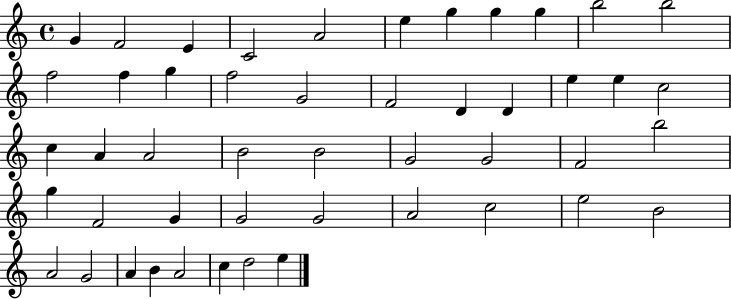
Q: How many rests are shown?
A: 0